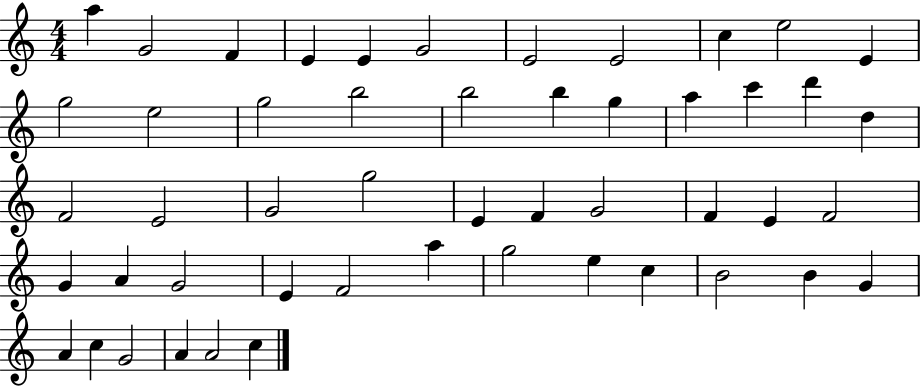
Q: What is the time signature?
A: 4/4